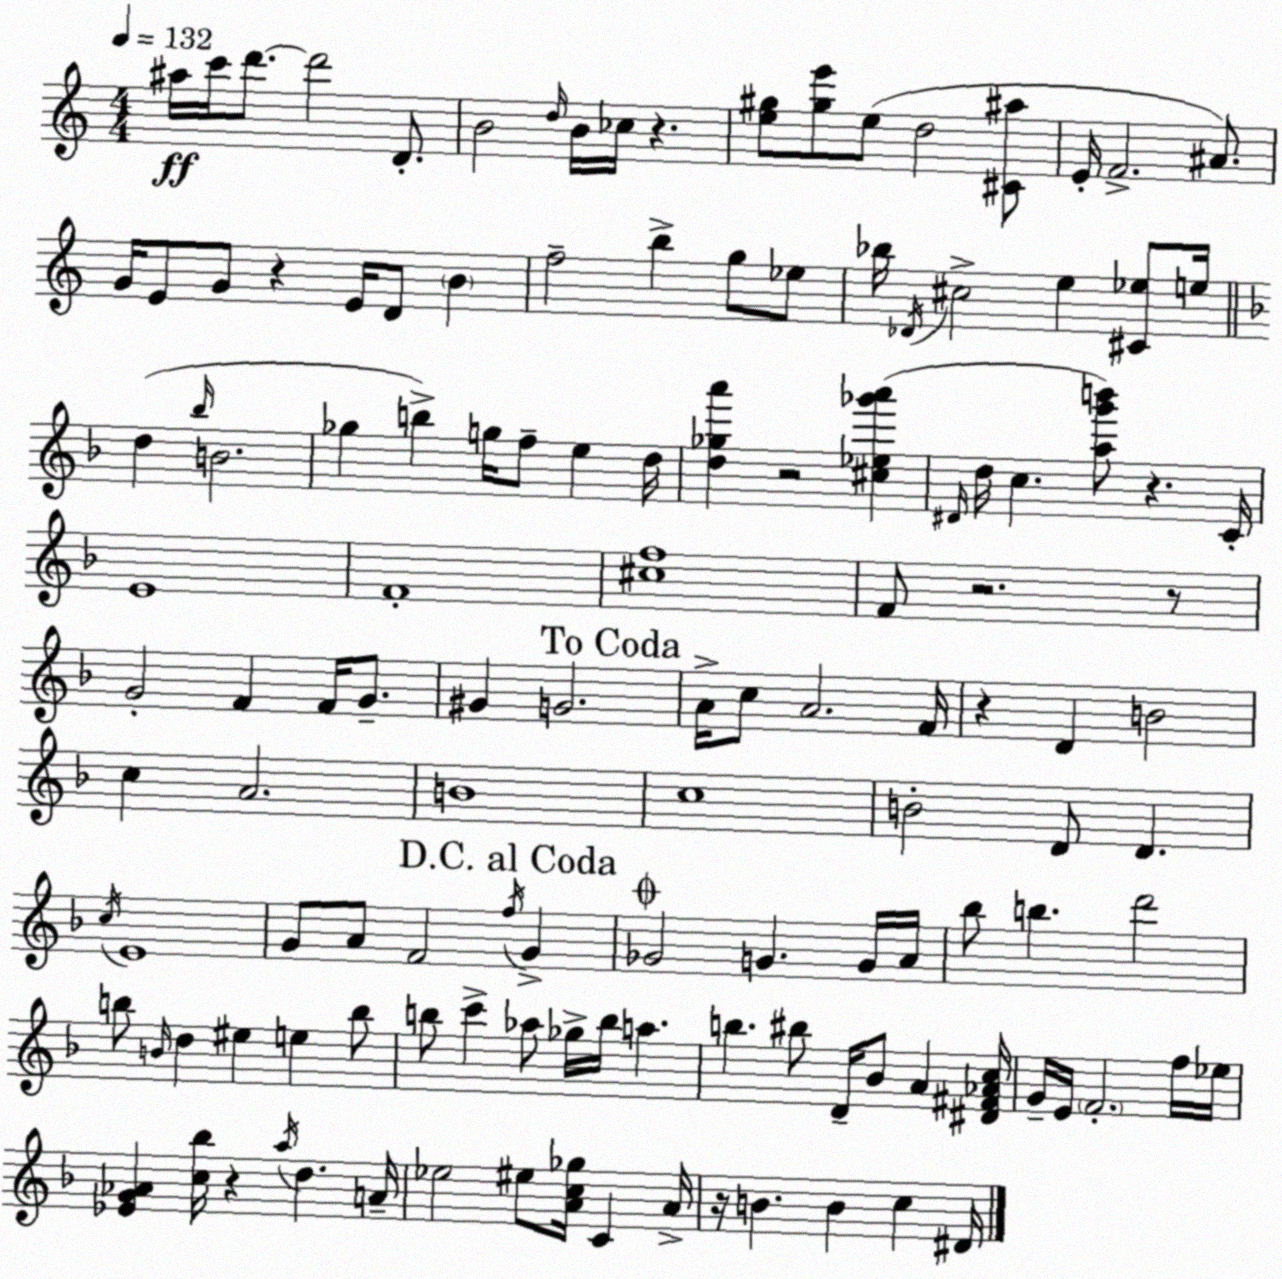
X:1
T:
M:4/4
L:1/8
Q:1/4=132
K:C
!ff!^a/2 c'/2 d'3/2- d'4 .D3/2 | B4 {d/2} B/2 _c/2 z3 | [e^g] [^ge'] (e d4 [^C^a] | .E/2 !accent!F6 ^A3/2) |
G/2 E G z2 E/2 D B2 | !tenuto!f4 !accent!b2 g _e | _b/2 {/_D/2} !accent!^c4 e2 [^C_e] =e/2 ||
K:F
(d2 {b/2} =B6 | _g2 !accent!=b2) =g/2 !tenuto!f e2 d/2 | [d_ga']2 z4 ([^c_e_g'a']2 | {^D/2} =d/2 c3 [ag'=b']) z3 .C/2 |
E8 | .F8 | [^cf]8 | F z6 z |
.G4 F2 F/2 !tenuto!G3/2 | ^G2 =G6 "^To Coda"| !accent!A/2 c A6 F/2 | z2 D2 =B4 |
c2 A6 | =B8 | c8 | .=B4 D D3 |
{/c/2} E8 | G A F4 {/f/2} !accent!G2 "^D.C. al Coda"| !coda!_G4 =G3 =G/2 A/2 | b =b3 d'4 |
=b {=B/2} d2 ^e2 =e2 =b | =b !accent!c'2 _a !accent!_g/2 =b/2 =a3 | =b3 ^b !tenuto!D/2 _B A2 [^D^F_Ac]/2 | !tenuto!G/2 E/2 .F6 f/2 _e/2 |
[_EG_A]2 [cb]/2 z2 {/=a/2} d3 !tenuto!=A/2 | _e4 ^e [Ac_g]/2 C2 !accent!A/2 | z/2 =B3 =B2 c2 ^D/2 |]